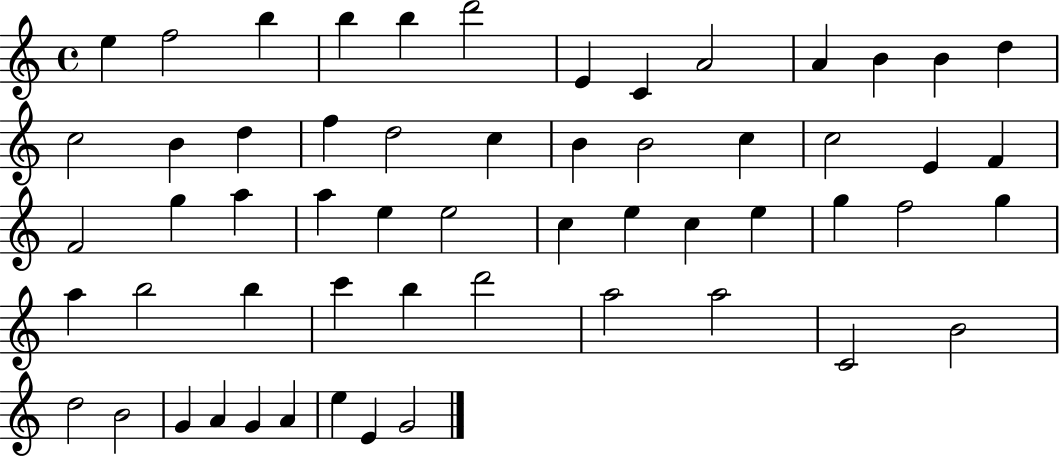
{
  \clef treble
  \time 4/4
  \defaultTimeSignature
  \key c \major
  e''4 f''2 b''4 | b''4 b''4 d'''2 | e'4 c'4 a'2 | a'4 b'4 b'4 d''4 | \break c''2 b'4 d''4 | f''4 d''2 c''4 | b'4 b'2 c''4 | c''2 e'4 f'4 | \break f'2 g''4 a''4 | a''4 e''4 e''2 | c''4 e''4 c''4 e''4 | g''4 f''2 g''4 | \break a''4 b''2 b''4 | c'''4 b''4 d'''2 | a''2 a''2 | c'2 b'2 | \break d''2 b'2 | g'4 a'4 g'4 a'4 | e''4 e'4 g'2 | \bar "|."
}